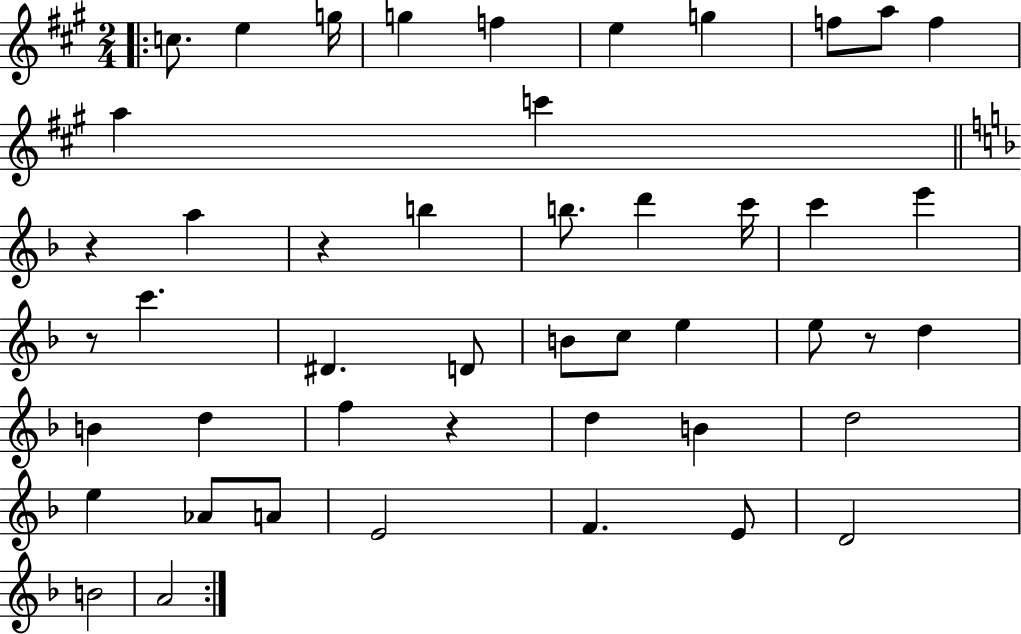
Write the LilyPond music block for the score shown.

{
  \clef treble
  \numericTimeSignature
  \time 2/4
  \key a \major
  \repeat volta 2 { \bar ".|:" c''8. e''4 g''16 | g''4 f''4 | e''4 g''4 | f''8 a''8 f''4 | \break a''4 c'''4 | \bar "||" \break \key d \minor r4 a''4 | r4 b''4 | b''8. d'''4 c'''16 | c'''4 e'''4 | \break r8 c'''4. | dis'4. d'8 | b'8 c''8 e''4 | e''8 r8 d''4 | \break b'4 d''4 | f''4 r4 | d''4 b'4 | d''2 | \break e''4 aes'8 a'8 | e'2 | f'4. e'8 | d'2 | \break b'2 | a'2 | }
}